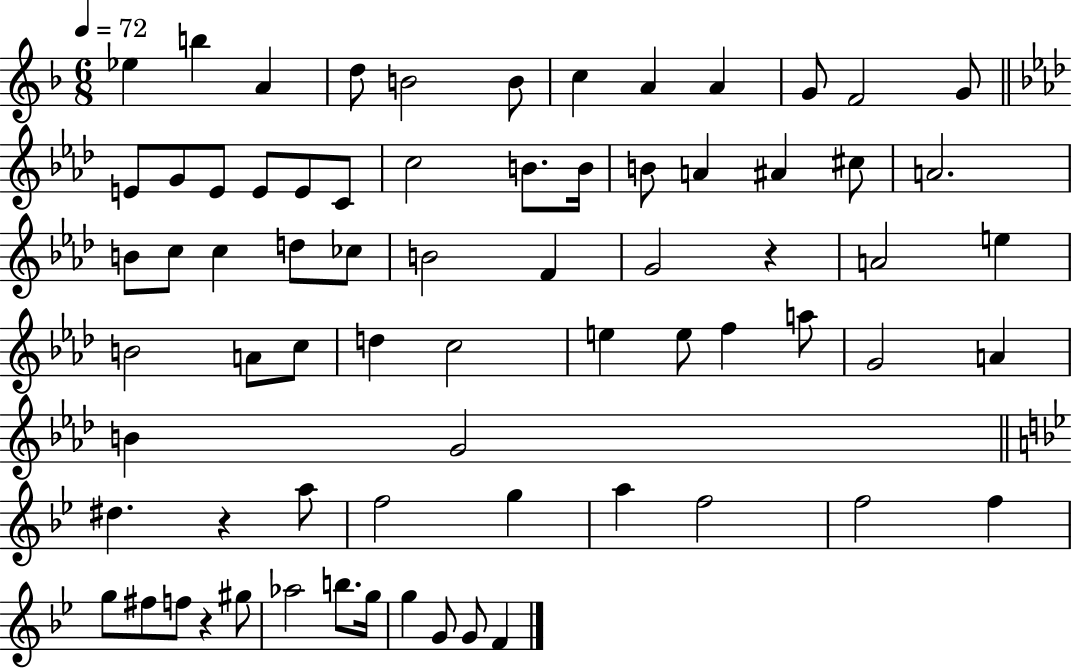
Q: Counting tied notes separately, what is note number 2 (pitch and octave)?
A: B5